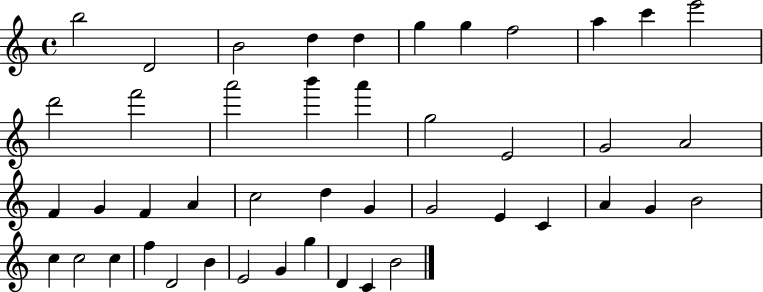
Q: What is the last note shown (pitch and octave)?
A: B4